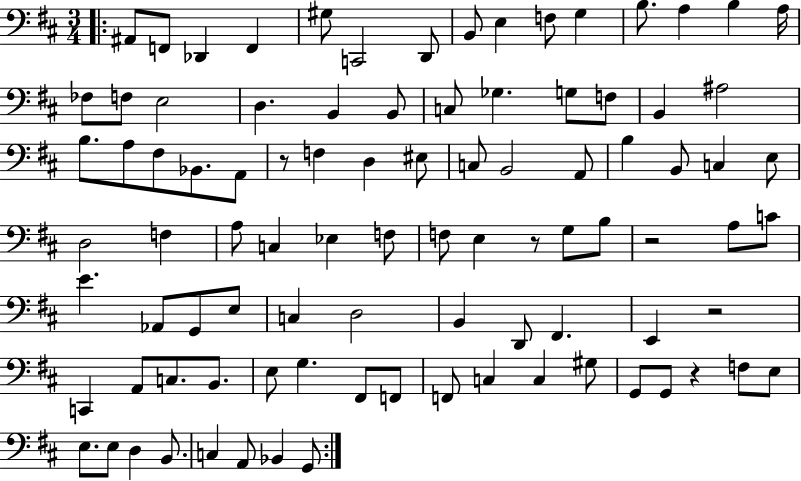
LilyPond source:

{
  \clef bass
  \numericTimeSignature
  \time 3/4
  \key d \major
  \repeat volta 2 { \bar ".|:" ais,8 f,8 des,4 f,4 | gis8 c,2 d,8 | b,8 e4 f8 g4 | b8. a4 b4 a16 | \break fes8 f8 e2 | d4. b,4 b,8 | c8 ges4. g8 f8 | b,4 ais2 | \break b8. a8 fis8 bes,8. a,8 | r8 f4 d4 eis8 | c8 b,2 a,8 | b4 b,8 c4 e8 | \break d2 f4 | a8 c4 ees4 f8 | f8 e4 r8 g8 b8 | r2 a8 c'8 | \break e'4. aes,8 g,8 e8 | c4 d2 | b,4 d,8 fis,4. | e,4 r2 | \break c,4 a,8 c8. b,8. | e8 g4. fis,8 f,8 | f,8 c4 c4 gis8 | g,8 g,8 r4 f8 e8 | \break e8. e8 d4 b,8. | c4 a,8 bes,4 g,8 | }
}